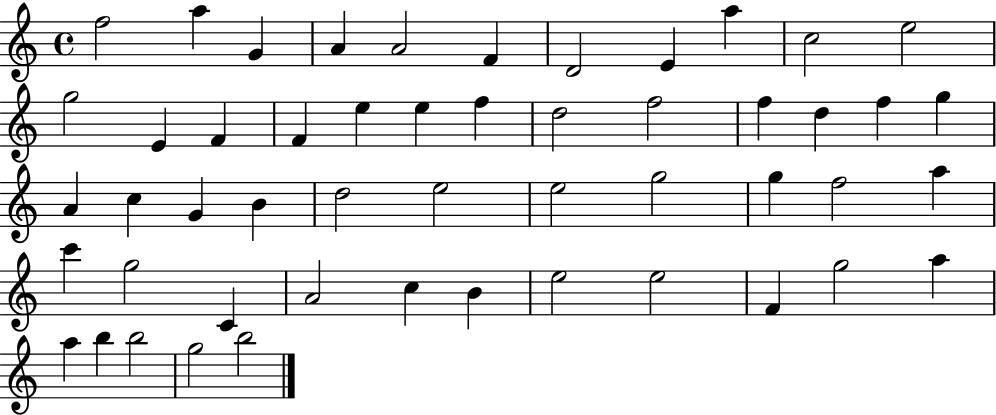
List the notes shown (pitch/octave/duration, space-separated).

F5/h A5/q G4/q A4/q A4/h F4/q D4/h E4/q A5/q C5/h E5/h G5/h E4/q F4/q F4/q E5/q E5/q F5/q D5/h F5/h F5/q D5/q F5/q G5/q A4/q C5/q G4/q B4/q D5/h E5/h E5/h G5/h G5/q F5/h A5/q C6/q G5/h C4/q A4/h C5/q B4/q E5/h E5/h F4/q G5/h A5/q A5/q B5/q B5/h G5/h B5/h